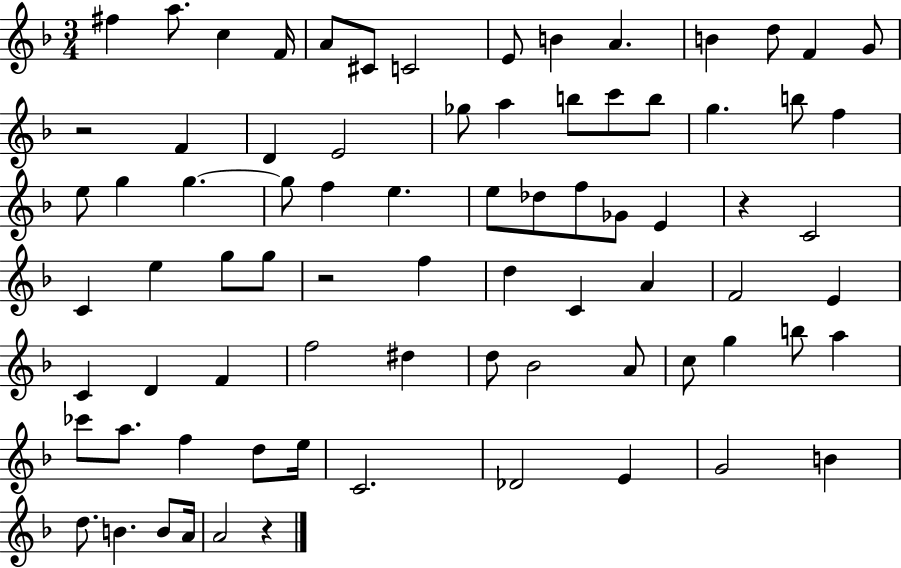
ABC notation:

X:1
T:
M:3/4
L:1/8
K:F
^f2 a3/2 c2 =F/2 | A ^C =C4 | E =B2 A3 | =B2 d F2 G |
z4 F2 | D2 E4 | _g a2 =b c' =b | g3 =b f2 |
e g2 g3- | g f2 e3 | e _d f _G E2 | z2 C4 |
C2 e2 g g | z4 f2 | d2 C2 A2 | F4 E2 |
C2 D2 F2 | f4 ^d2 | d B4 A | c g2 =b a2 |
_c' a3/2 f2 d e/2 | C6 | _D4 E2 | G4 =B2 |
d3/2 =B3 =B A/2 | A4 z2 |]